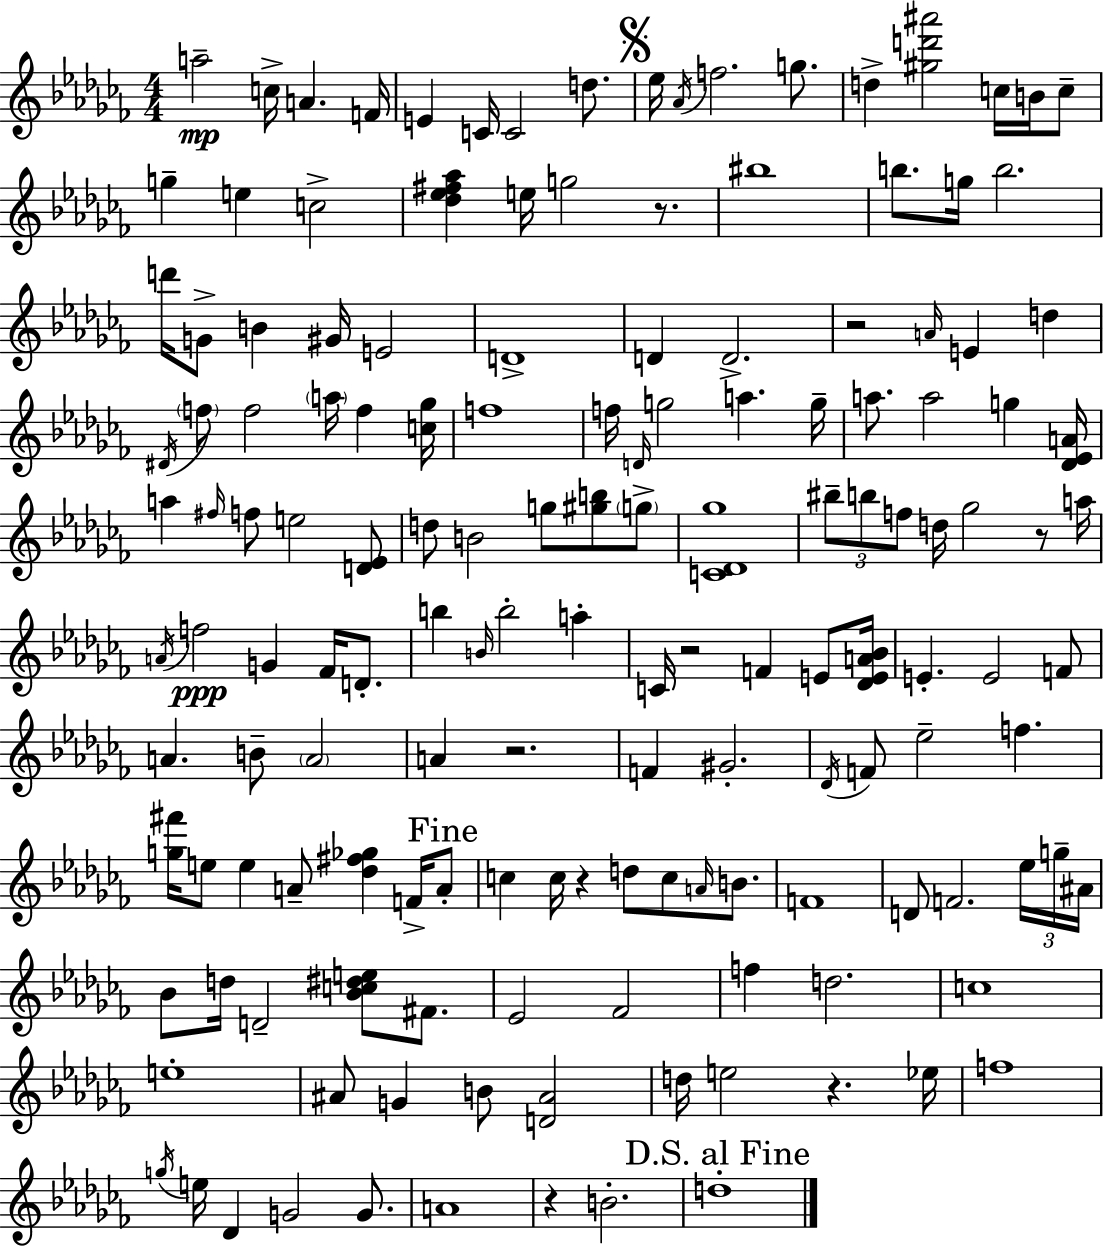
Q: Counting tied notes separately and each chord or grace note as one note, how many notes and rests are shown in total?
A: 151